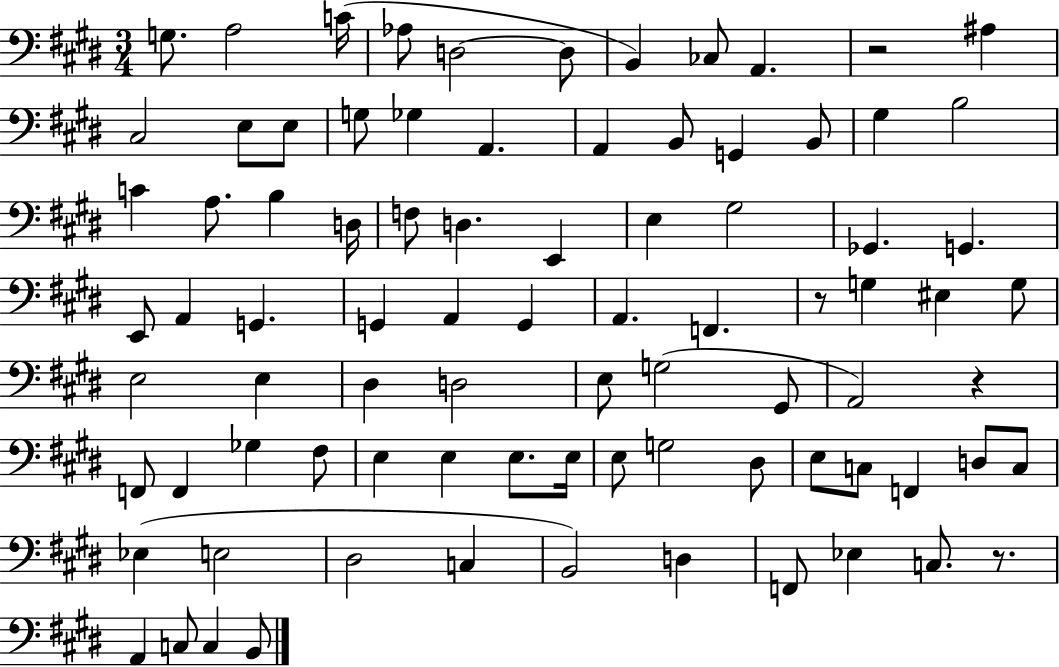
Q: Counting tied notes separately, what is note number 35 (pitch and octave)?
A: A2